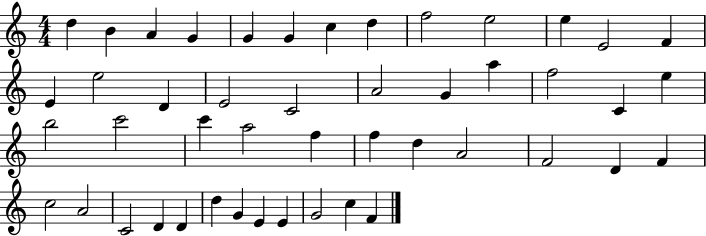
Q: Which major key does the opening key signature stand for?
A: C major